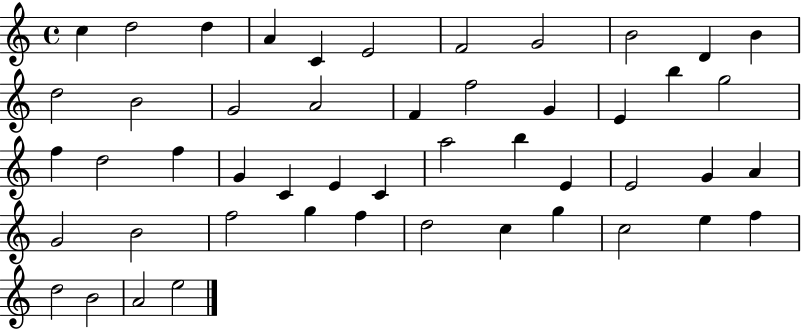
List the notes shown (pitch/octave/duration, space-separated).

C5/q D5/h D5/q A4/q C4/q E4/h F4/h G4/h B4/h D4/q B4/q D5/h B4/h G4/h A4/h F4/q F5/h G4/q E4/q B5/q G5/h F5/q D5/h F5/q G4/q C4/q E4/q C4/q A5/h B5/q E4/q E4/h G4/q A4/q G4/h B4/h F5/h G5/q F5/q D5/h C5/q G5/q C5/h E5/q F5/q D5/h B4/h A4/h E5/h